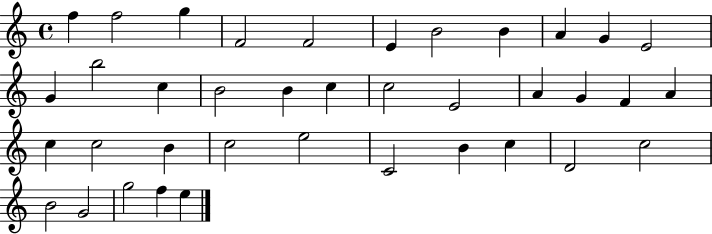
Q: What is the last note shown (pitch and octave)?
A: E5